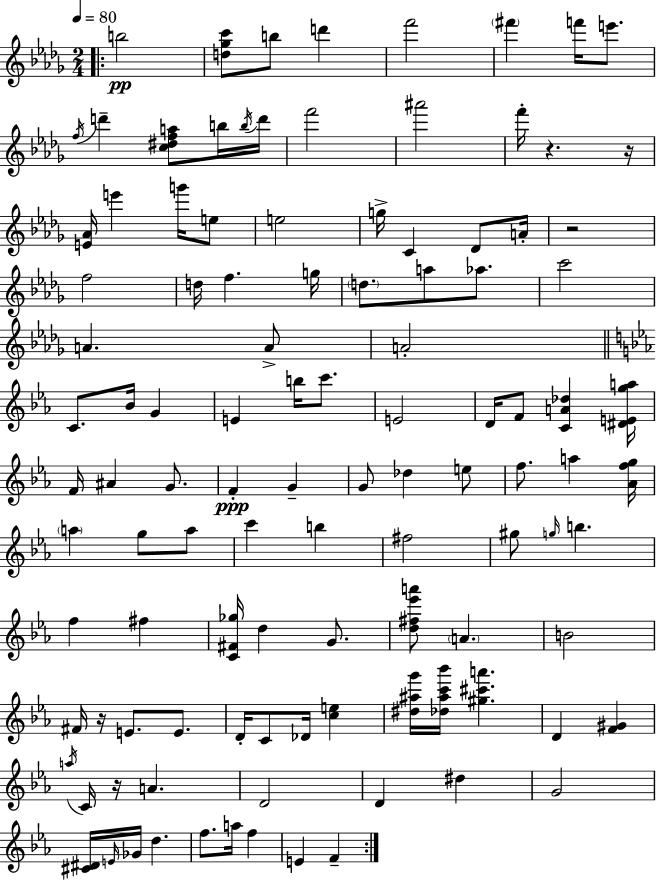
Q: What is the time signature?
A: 2/4